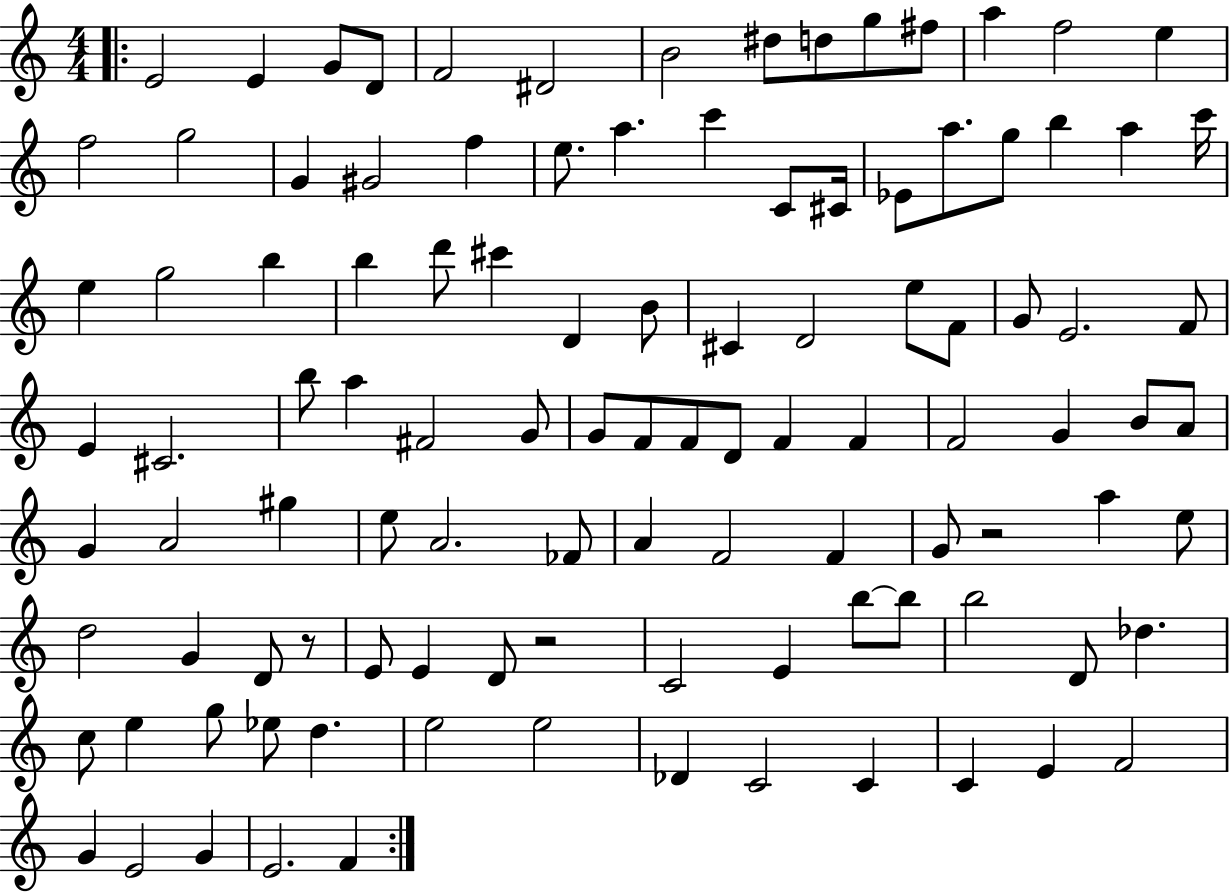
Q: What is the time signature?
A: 4/4